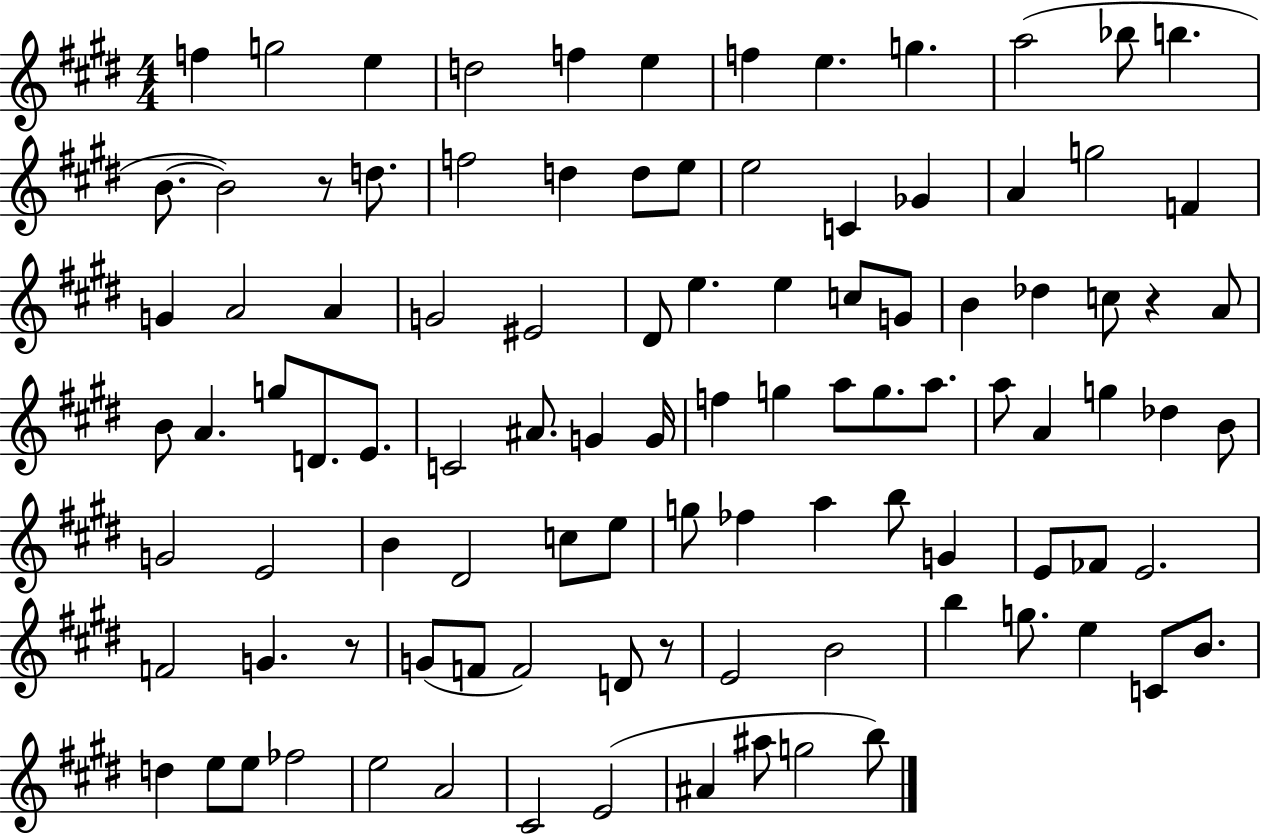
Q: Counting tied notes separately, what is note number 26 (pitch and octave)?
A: G4